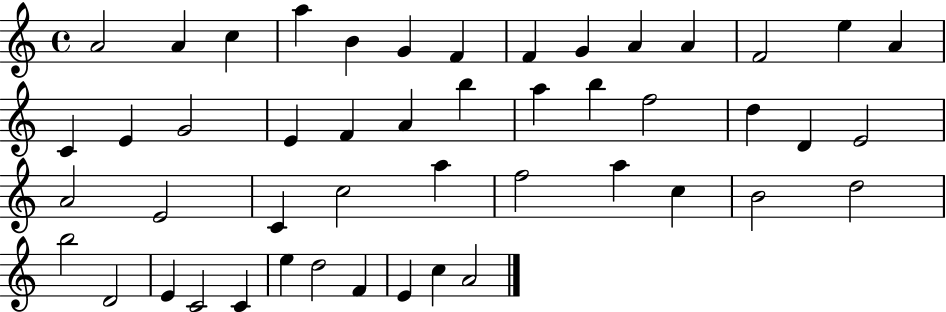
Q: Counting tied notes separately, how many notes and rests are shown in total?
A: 48